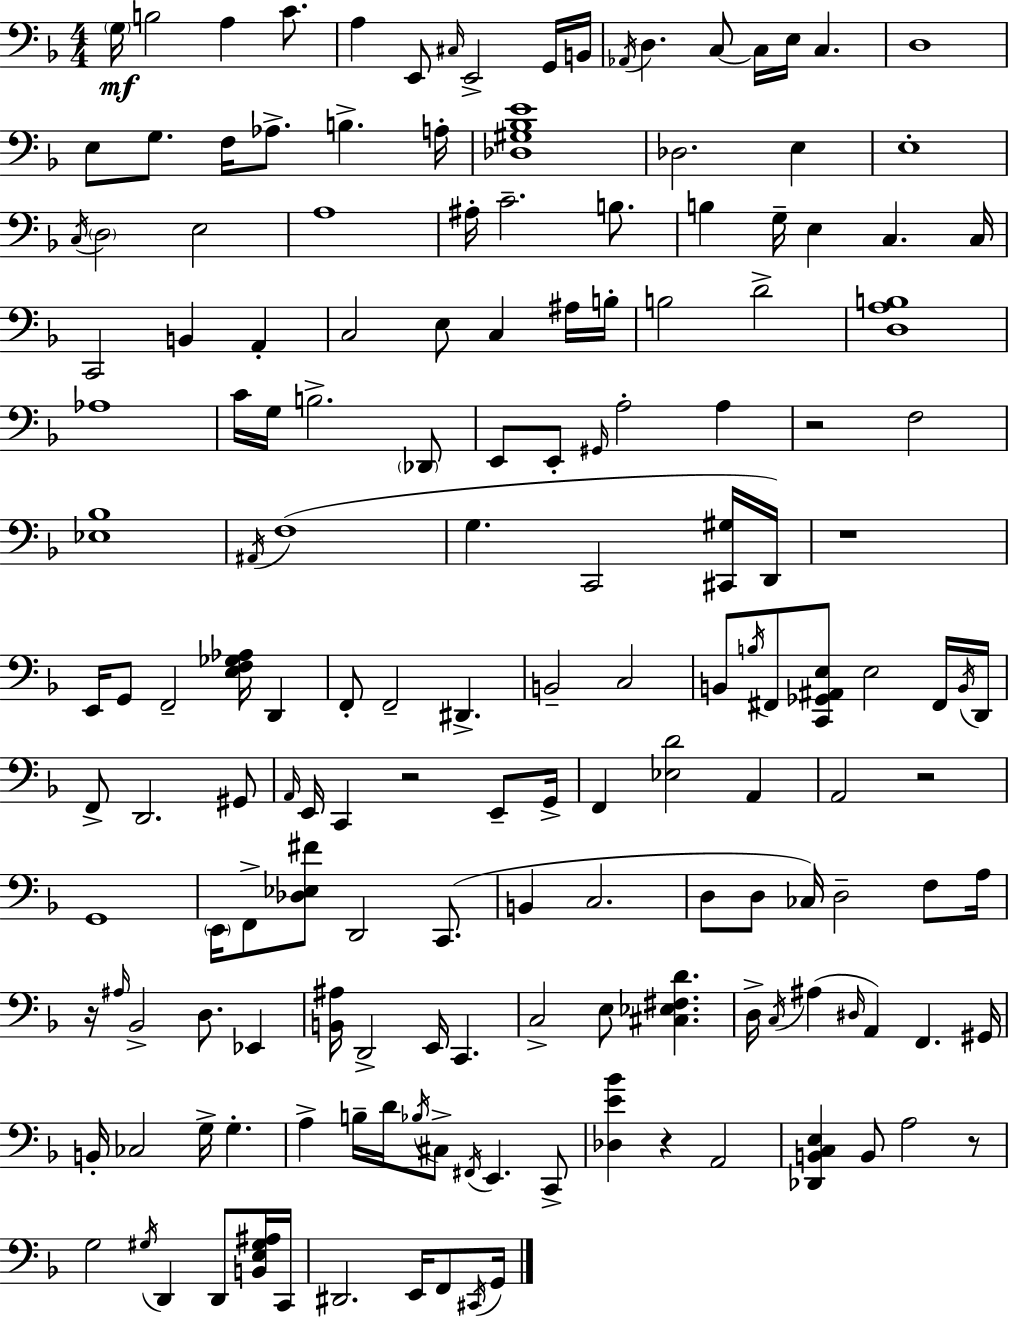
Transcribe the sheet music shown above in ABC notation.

X:1
T:
M:4/4
L:1/8
K:Dm clef=bass
!mf!G,/2 =B,4 A,2 C3/2 | A,2 E,, {^C,/2} !accent!E,,4 G,,/2 =B,,/2 | {/_A,,/2} D,3 C,- C,/2 E,/2 C,3 | D,8 |
E, G,3/2 F,/2 !accent!_A,3/2 !accent!=B,3 .=A,/2 | [_D,^G,B,E]8 | _D,6 E,2 | .E,8 |
{/C,/2} D,4 E,4 | A,8 | .^A,/2 !tenuto!C6 =B,3/2 | =B,2 !tenuto!G,/2 E,2 C,3 C,/2 |
C,,4 =B,,2 .A,,2 | C,4 E, C,2 ^A,/2 .=B,/2 | =B,4 !accent!D4 | [D,A,=B,]8 |
_A,8 | C/2 G,/2 !accent!=B,6 _D,, | E,, .E,, {^G,,/2} .A,4 A,2 | z4 F,4 |
[_E,B,]8 | {/^A,,/2} (F,8 | G,3 C,,4 [^C,,^G,]/2 D,,/2) | z8 |
E,,/2 G,, !tenuto!F,,4 [E,F,_G,_A,]/2 D,,2 | .F,, !tenuto!F,,4 !accent!^D,,3 | !tenuto!=B,,4 C,4 | =B,, {/=B,/2} ^F,, [C,,_G,,^A,,E,] E,4 ^F,,/2 {/=B,,/2} D,,/2 |
!accent!F,, D,,6 ^G,, | {A,,/2} E,,/2 C,,2 z4 !tenuto!E,, !accent!G,,/2 | F,,2 [_E,D]4 A,,2 | A,,4 z4 |
G,,8 | E,,/2 !accent!F,, [_D,_E,^F] =D,,4 (C,,3/2 | =B,,2 C,6 | D, D, _C,/2) !tenuto!D,4 F, A,/2 |
z/2 {^A,/2} !accent!B,,4 D,3/2 _E,,2 | [=B,,^A,]/2 !accent!D,,4 E,,/2 C,,3 | !accent!C,4 E, [^C,_E,^F,D]3 | !accent!D,/2 {/C,/2} (^A,2 {^D,/2} =A,,2) F,,3 ^G,,/2 |
.=B,,/2 _C,4 !accent!G,/2 .G,3 | !accent!A,2 !tenuto!=B,/2 D/2 {/_B,/2} !accent!^C, {/^F,,/2} E,,3 !accent!=C,, | [_D,EB]2 z2 A,,4 | [_D,,=B,,C,E,]2 =B,, A,4 z |
G,4 {/^G,/2} D,,2 D,, [=B,,E,^G,^A,]/2 C,,/2 | ^D,,6 E,,/2 F,, {/^C,,/2} G,,/2 |]